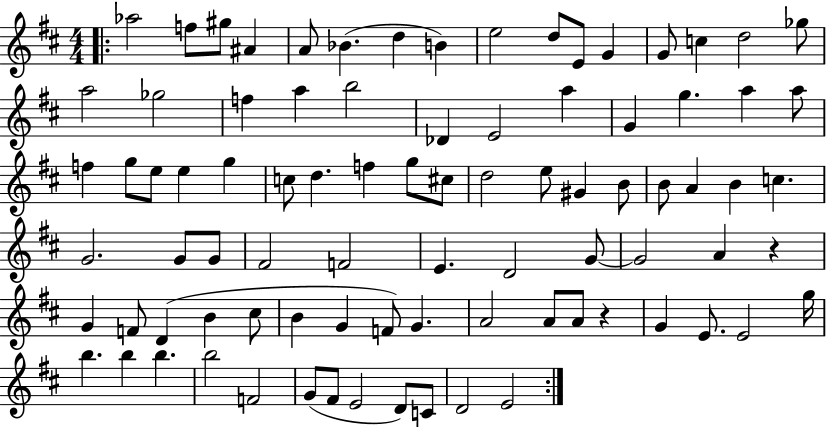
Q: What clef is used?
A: treble